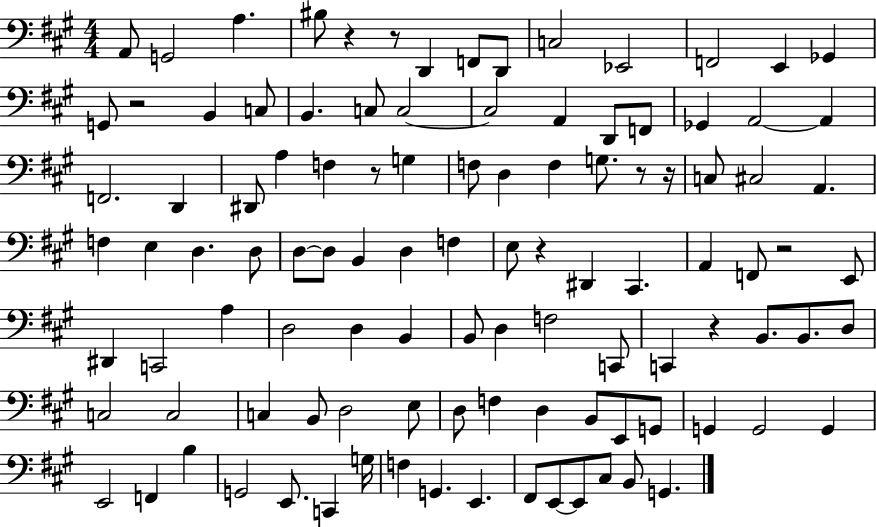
{
  \clef bass
  \numericTimeSignature
  \time 4/4
  \key a \major
  a,8 g,2 a4. | bis8 r4 r8 d,4 f,8 d,8 | c2 ees,2 | f,2 e,4 ges,4 | \break g,8 r2 b,4 c8 | b,4. c8 c2~ | c2 a,4 d,8 f,8 | ges,4 a,2~ a,4 | \break f,2. d,4 | dis,8 a4 f4 r8 g4 | f8 d4 f4 g8. r8 r16 | c8 cis2 a,4. | \break f4 e4 d4. d8 | d8~ d8 b,4 d4 f4 | e8 r4 dis,4 cis,4. | a,4 f,8 r2 e,8 | \break dis,4 c,2 a4 | d2 d4 b,4 | b,8 d4 f2 c,8 | c,4 r4 b,8. b,8. d8 | \break c2 c2 | c4 b,8 d2 e8 | d8 f4 d4 b,8 e,8 g,8 | g,4 g,2 g,4 | \break e,2 f,4 b4 | g,2 e,8. c,4 g16 | f4 g,4. e,4. | fis,8 e,8~ e,8 cis8 b,8 g,4. | \break \bar "|."
}